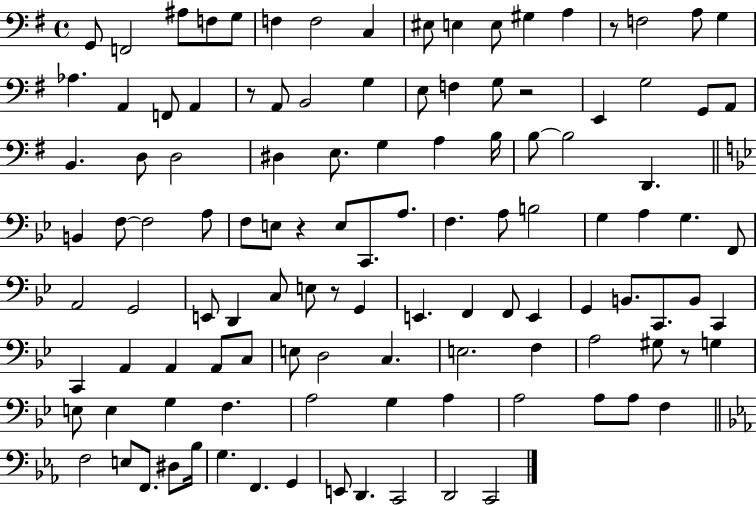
X:1
T:
M:C
L:1/8
K:G clef=bass
G,, =F,,4 ^A, =F, G, | =F,2 =F,4 C,2 | ^E, =E,2 =E, ^G,2 A,2 | z =F,4 A, G,2 |
_A,3 =A,,2 =F,, =A,,2 | z A,, B,,4 G,2 | E, =F,2 G, z4 | E,,2 G,4 G,, A,, |
B,,3 D, D,4 | ^D,2 E,3/2 G,2 A,2 B,/2 | B,- B,4 D,,3 ||
K:Bb clef=bass
=B,,2 F,- F,4 A, | F, =E, z2 =E, C,,3/2 A,3/2 | F,3 A, =B,4 | G,2 A,2 G,3 F,, |
A,,4 G,,4 | =E,, D,,2 C, =E, z G,,2 | =E,,3 F,,2 F,, =E,,2 | G,,2 =B,,3/2 C,,3/2 =B,, C,,2 |
C,,2 A,,2 A,,2 A,, C, | =E, D,4 C,3 | =E,6 F,2 | A,4 ^G, z =G,2 |
=E, =E,2 G,2 F,3 | A,4 G,2 A,2 | A,4 A, A, F,2 ||
K:Eb clef=bass
F,4 =E, F,,3/2 ^D, B,/2 | G,3 F,,3 G,,2 | =E,, D,,3 C,,4 | D,,4 C,,4 |]